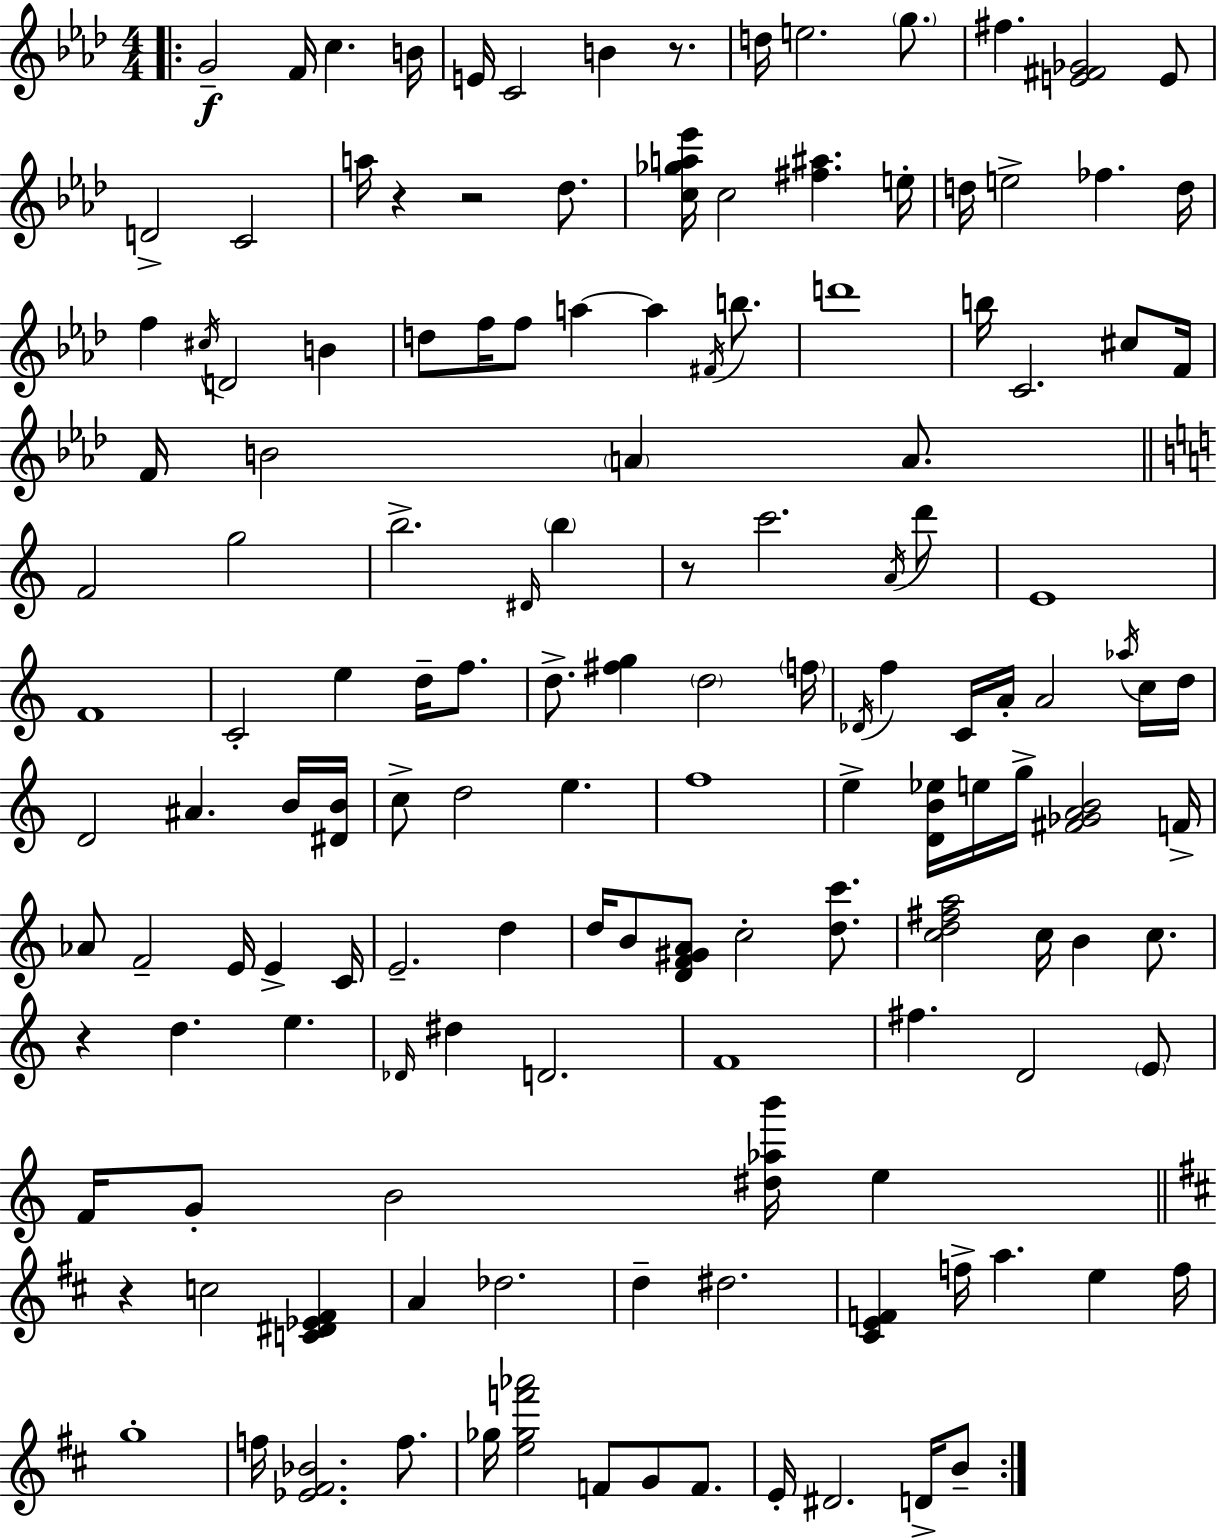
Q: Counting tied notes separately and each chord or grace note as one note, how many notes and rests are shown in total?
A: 145